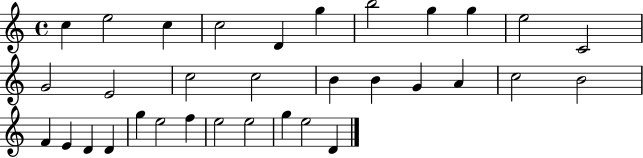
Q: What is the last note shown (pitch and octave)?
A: D4